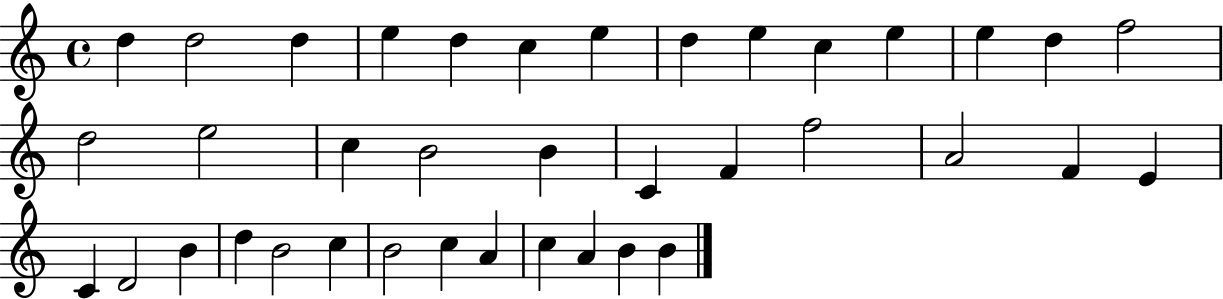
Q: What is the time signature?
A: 4/4